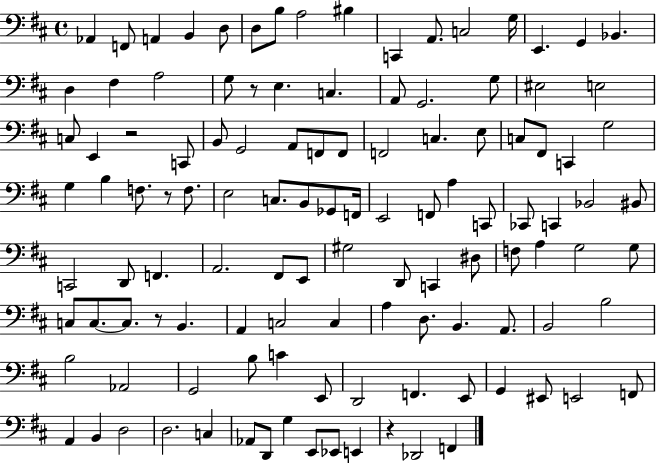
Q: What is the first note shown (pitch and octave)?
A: Ab2